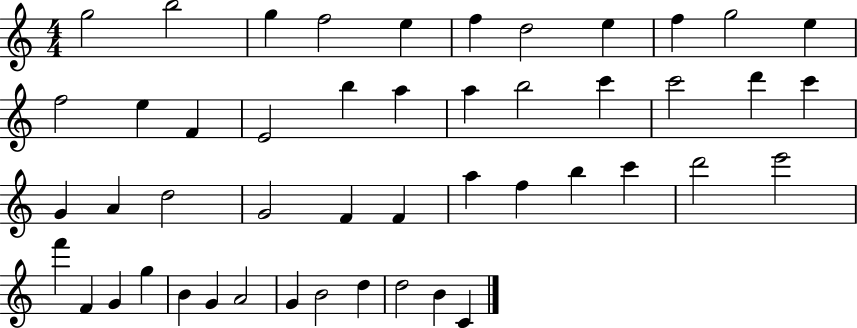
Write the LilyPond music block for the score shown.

{
  \clef treble
  \numericTimeSignature
  \time 4/4
  \key c \major
  g''2 b''2 | g''4 f''2 e''4 | f''4 d''2 e''4 | f''4 g''2 e''4 | \break f''2 e''4 f'4 | e'2 b''4 a''4 | a''4 b''2 c'''4 | c'''2 d'''4 c'''4 | \break g'4 a'4 d''2 | g'2 f'4 f'4 | a''4 f''4 b''4 c'''4 | d'''2 e'''2 | \break f'''4 f'4 g'4 g''4 | b'4 g'4 a'2 | g'4 b'2 d''4 | d''2 b'4 c'4 | \break \bar "|."
}